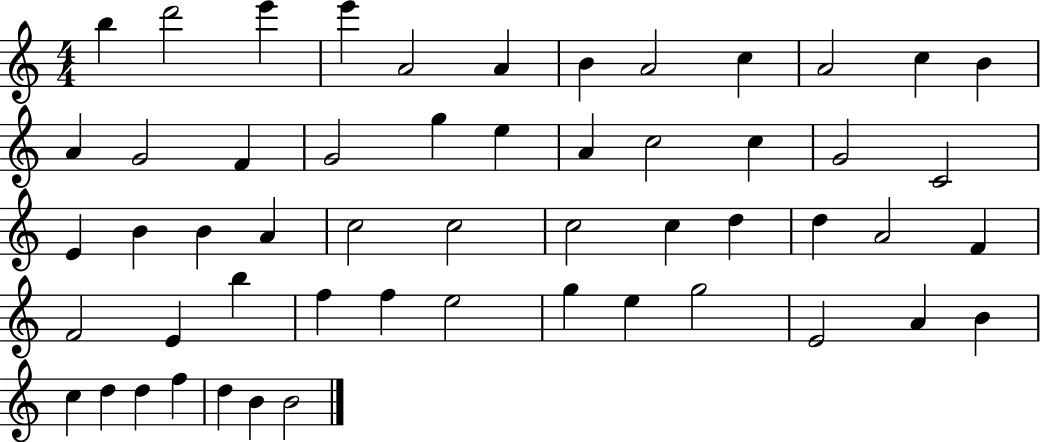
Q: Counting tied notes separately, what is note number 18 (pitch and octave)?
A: E5